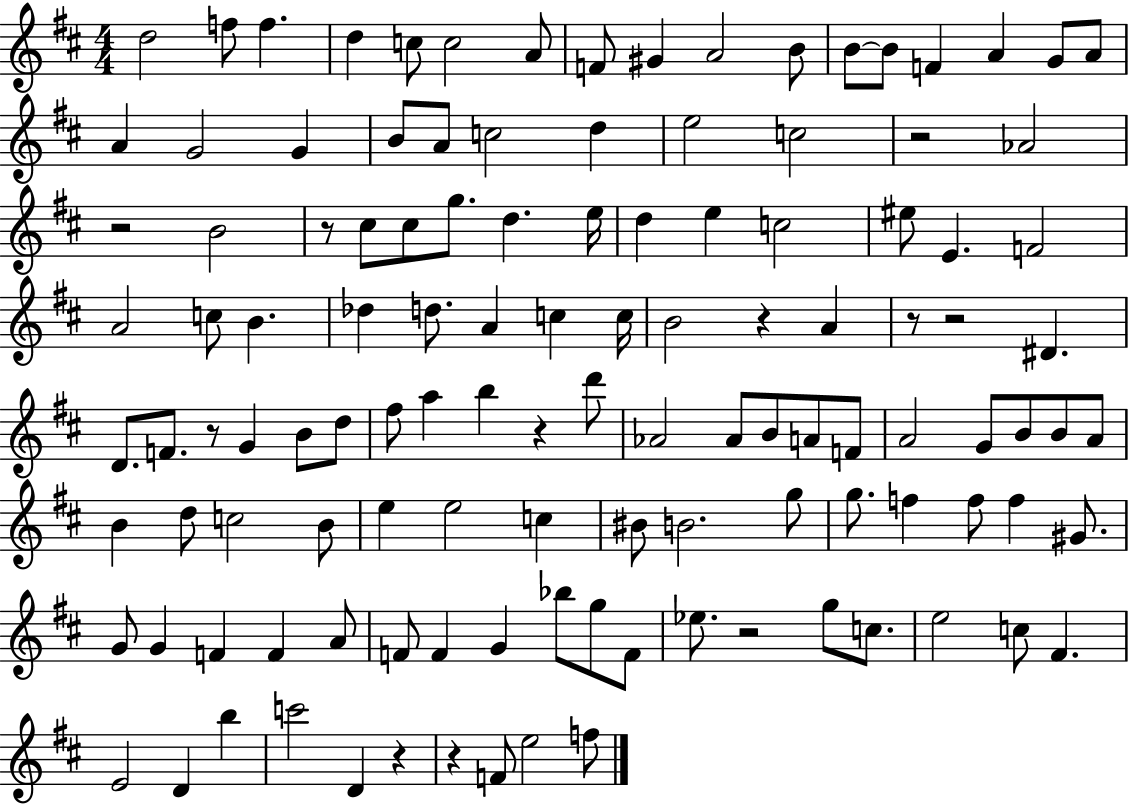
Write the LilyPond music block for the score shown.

{
  \clef treble
  \numericTimeSignature
  \time 4/4
  \key d \major
  d''2 f''8 f''4. | d''4 c''8 c''2 a'8 | f'8 gis'4 a'2 b'8 | b'8~ b'8 f'4 a'4 g'8 a'8 | \break a'4 g'2 g'4 | b'8 a'8 c''2 d''4 | e''2 c''2 | r2 aes'2 | \break r2 b'2 | r8 cis''8 cis''8 g''8. d''4. e''16 | d''4 e''4 c''2 | eis''8 e'4. f'2 | \break a'2 c''8 b'4. | des''4 d''8. a'4 c''4 c''16 | b'2 r4 a'4 | r8 r2 dis'4. | \break d'8. f'8. r8 g'4 b'8 d''8 | fis''8 a''4 b''4 r4 d'''8 | aes'2 aes'8 b'8 a'8 f'8 | a'2 g'8 b'8 b'8 a'8 | \break b'4 d''8 c''2 b'8 | e''4 e''2 c''4 | bis'8 b'2. g''8 | g''8. f''4 f''8 f''4 gis'8. | \break g'8 g'4 f'4 f'4 a'8 | f'8 f'4 g'4 bes''8 g''8 f'8 | ees''8. r2 g''8 c''8. | e''2 c''8 fis'4. | \break e'2 d'4 b''4 | c'''2 d'4 r4 | r4 f'8 e''2 f''8 | \bar "|."
}